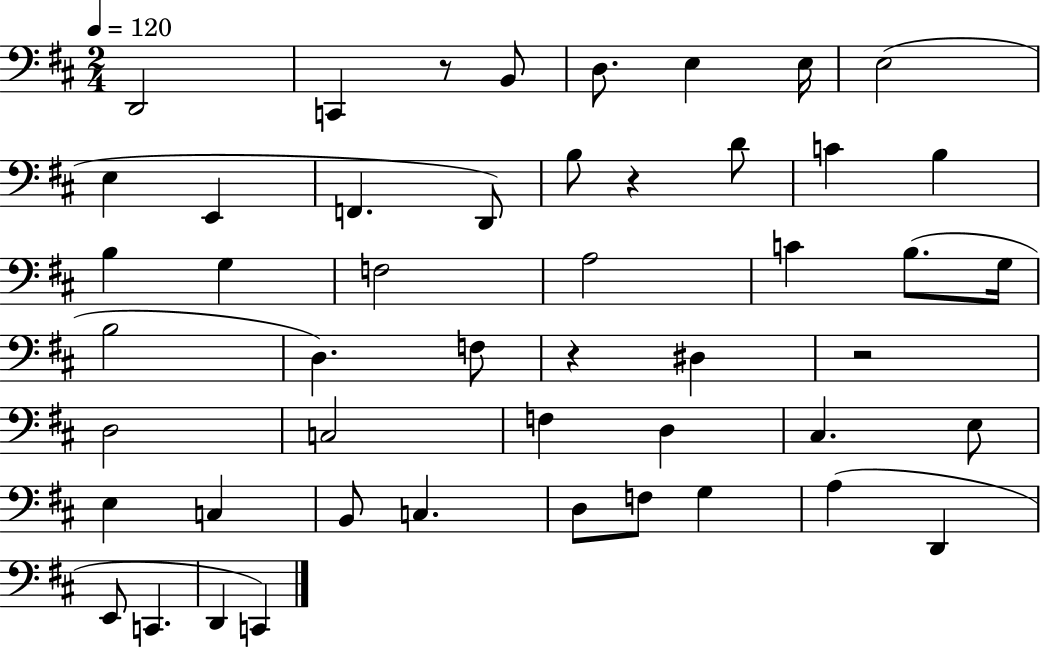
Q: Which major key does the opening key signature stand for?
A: D major